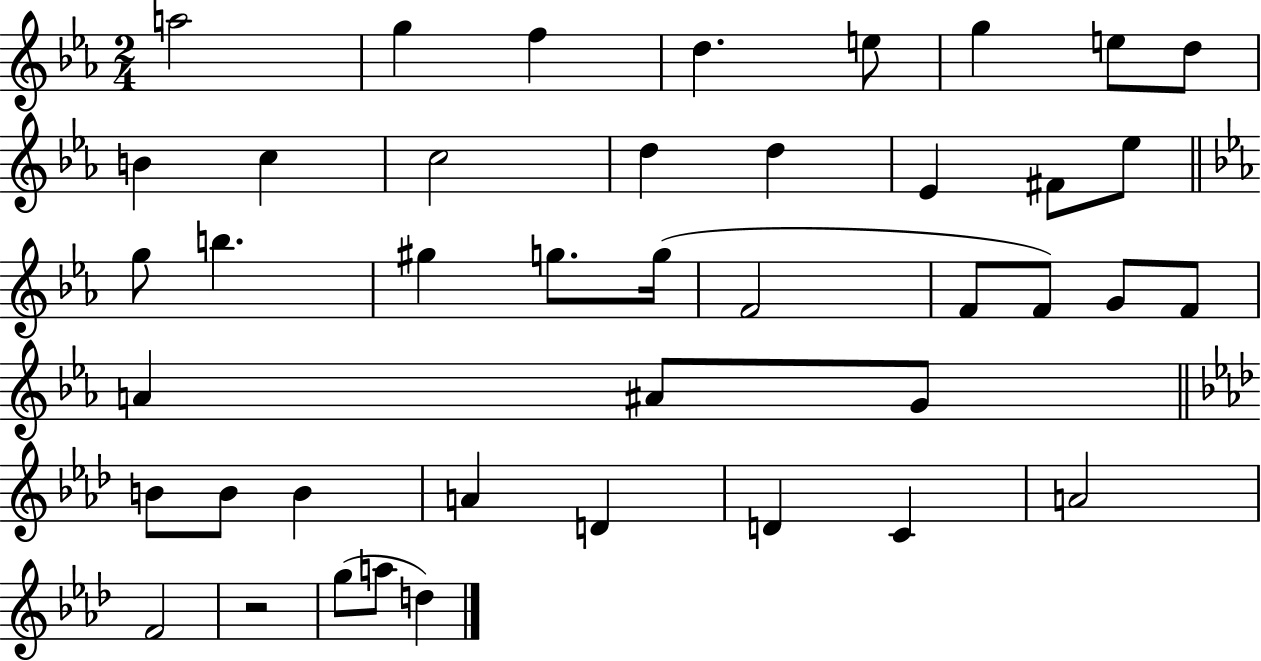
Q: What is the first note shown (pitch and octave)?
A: A5